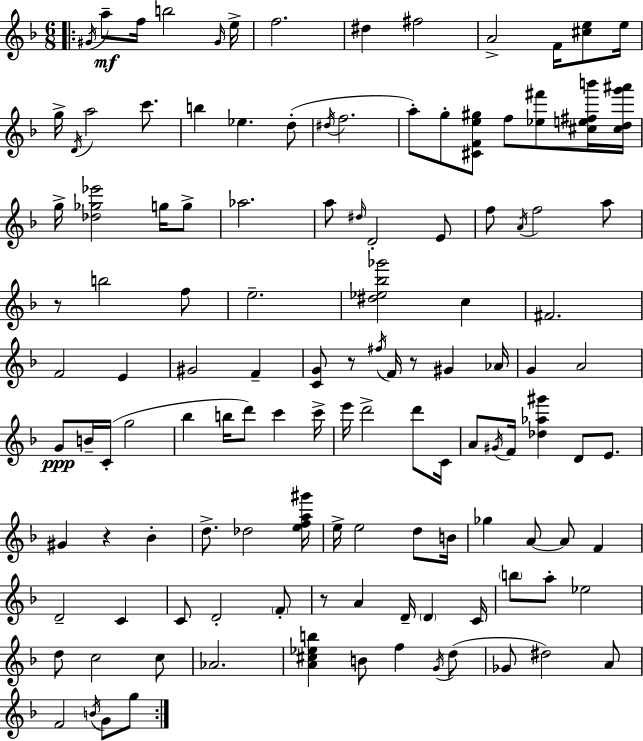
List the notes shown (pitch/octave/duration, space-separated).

{G#4/s} A5/e F5/s B5/h {G#4/s} E5/s F5/h. D#5/q F#5/h A4/h F4/s [C#5,E5]/e E5/s G5/s {D4/s} A5/h C6/e. B5/q Eb5/q. D5/e {D#5/s} F5/h. A5/e G5/e [C#4,F4,E5,G#5]/e F5/e [Eb5,F#6]/e [C#5,E5,F#5,B6]/s [C#5,D5,G6,A#6]/s G5/s [Db5,Gb5,Eb6]/h G5/s G5/e Ab5/h. A5/e {D#5/s} D4/h E4/e F5/e {A4/s} F5/h A5/e R/e B5/h F5/e E5/h. [D#5,Eb5,Bb5,Gb6]/h C5/q F#4/h. F4/h E4/q G#4/h F4/q [C4,G4]/e R/e {F#5/s} F4/s R/e G#4/q Ab4/s G4/q A4/h G4/e B4/s C4/s G5/h Bb5/q B5/s D6/e C6/q C6/s E6/s D6/h D6/e C4/s A4/e {G#4/s} F4/s [Db5,Ab5,G#6]/q D4/e E4/e. G#4/q R/q Bb4/q D5/e. Db5/h [E5,F5,A5,G#6]/s E5/s E5/h D5/e B4/s Gb5/q A4/e A4/e F4/q D4/h C4/q C4/e D4/h F4/e R/e A4/q D4/s D4/q C4/s B5/e A5/e Eb5/h D5/e C5/h C5/e Ab4/h. [A4,C#5,Eb5,B5]/q B4/e F5/q {G4/s} D5/e Gb4/e D#5/h A4/e F4/h {B4/s} G4/e G5/e